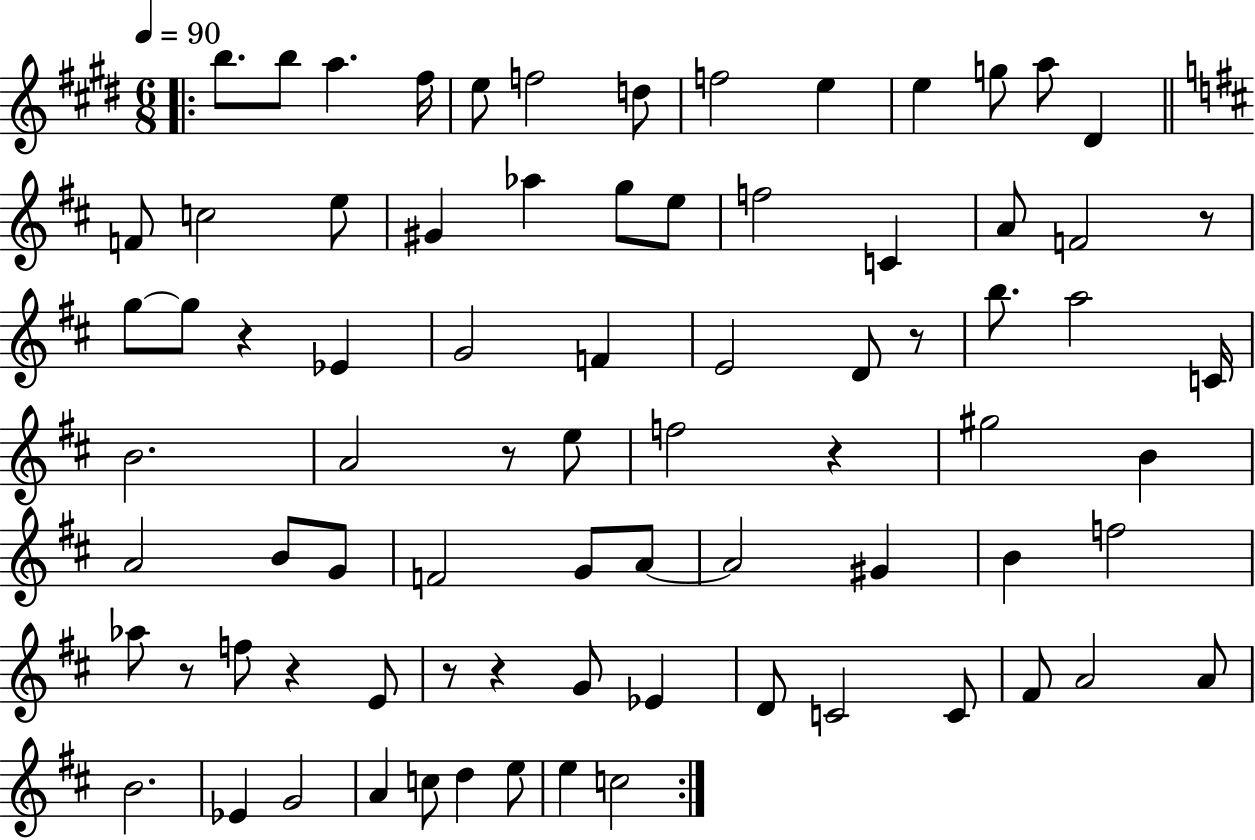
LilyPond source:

{
  \clef treble
  \numericTimeSignature
  \time 6/8
  \key e \major
  \tempo 4 = 90
  \repeat volta 2 { \bar ".|:" b''8. b''8 a''4. fis''16 | e''8 f''2 d''8 | f''2 e''4 | e''4 g''8 a''8 dis'4 | \break \bar "||" \break \key d \major f'8 c''2 e''8 | gis'4 aes''4 g''8 e''8 | f''2 c'4 | a'8 f'2 r8 | \break g''8~ g''8 r4 ees'4 | g'2 f'4 | e'2 d'8 r8 | b''8. a''2 c'16 | \break b'2. | a'2 r8 e''8 | f''2 r4 | gis''2 b'4 | \break a'2 b'8 g'8 | f'2 g'8 a'8~ | a'2 gis'4 | b'4 f''2 | \break aes''8 r8 f''8 r4 e'8 | r8 r4 g'8 ees'4 | d'8 c'2 c'8 | fis'8 a'2 a'8 | \break b'2. | ees'4 g'2 | a'4 c''8 d''4 e''8 | e''4 c''2 | \break }
}